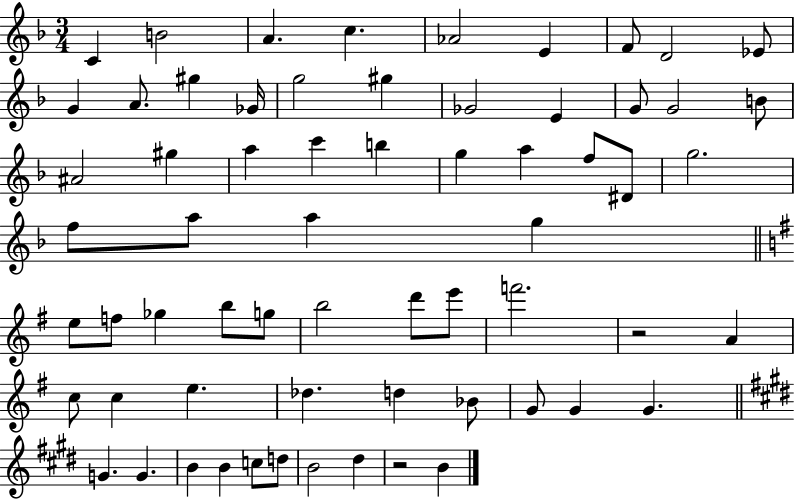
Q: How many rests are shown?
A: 2